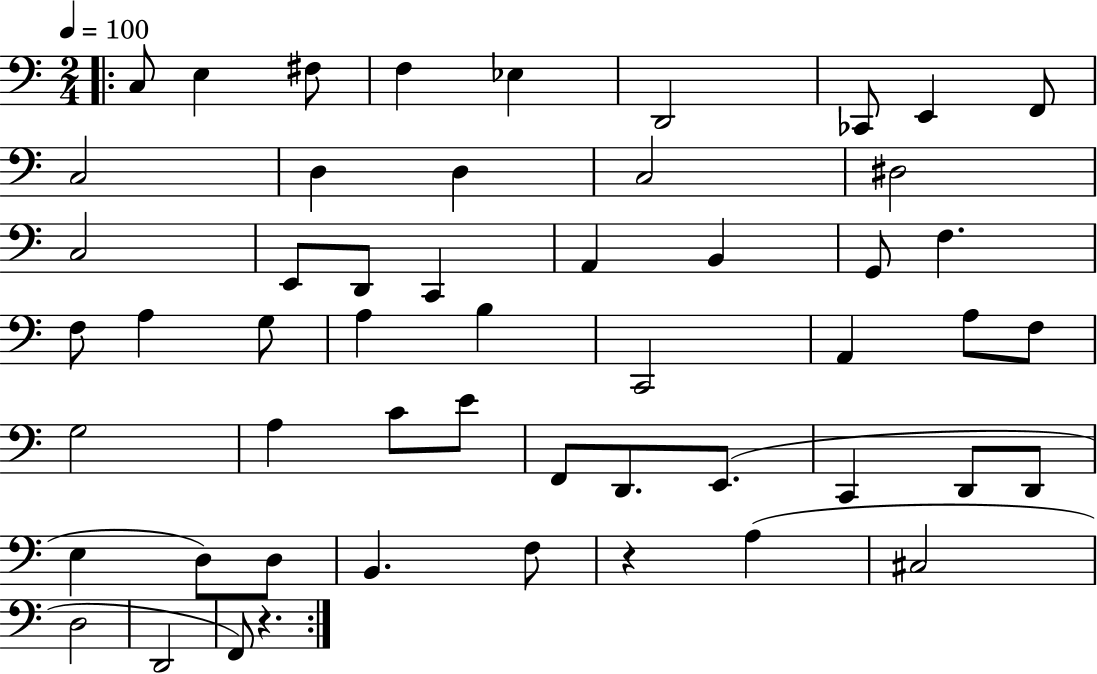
C3/e E3/q F#3/e F3/q Eb3/q D2/h Cb2/e E2/q F2/e C3/h D3/q D3/q C3/h D#3/h C3/h E2/e D2/e C2/q A2/q B2/q G2/e F3/q. F3/e A3/q G3/e A3/q B3/q C2/h A2/q A3/e F3/e G3/h A3/q C4/e E4/e F2/e D2/e. E2/e. C2/q D2/e D2/e E3/q D3/e D3/e B2/q. F3/e R/q A3/q C#3/h D3/h D2/h F2/e R/q.